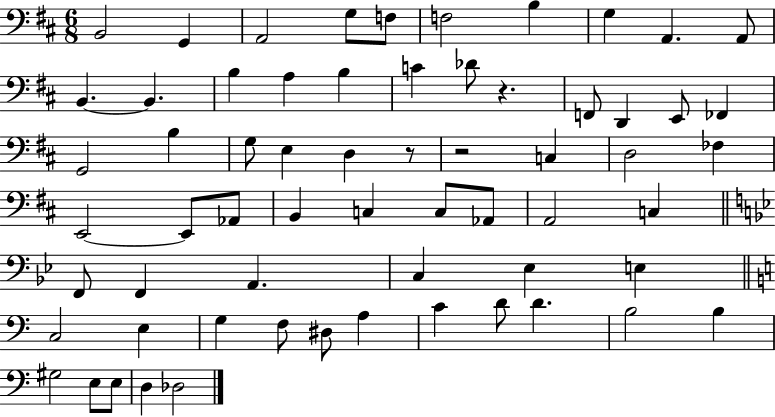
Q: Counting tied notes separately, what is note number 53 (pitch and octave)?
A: D4